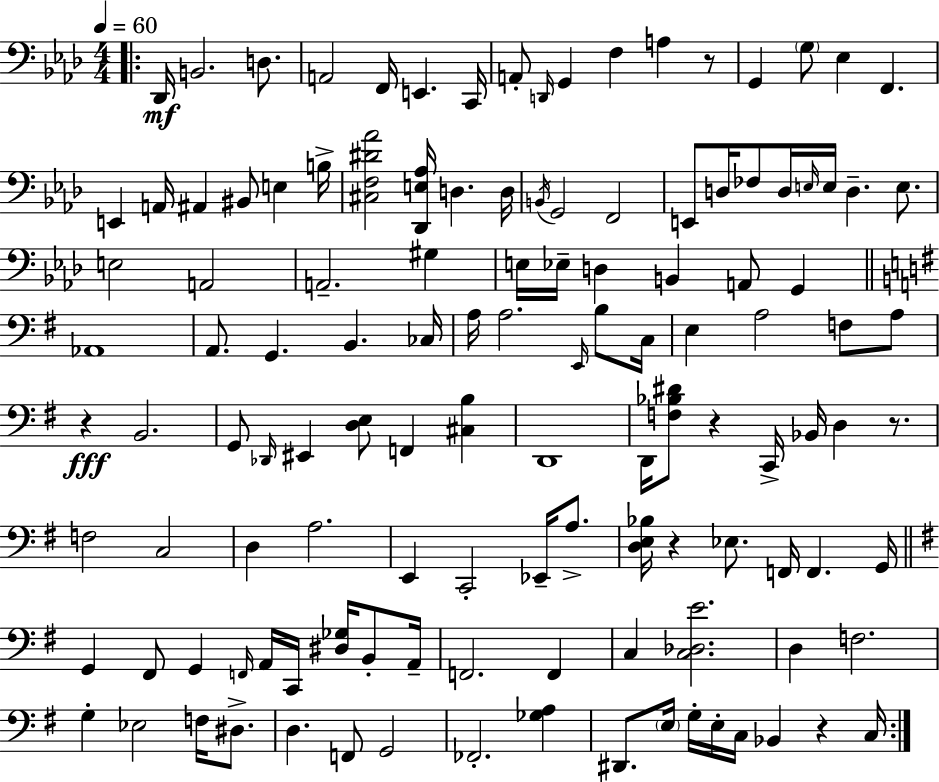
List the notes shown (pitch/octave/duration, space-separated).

Db2/s B2/h. D3/e. A2/h F2/s E2/q. C2/s A2/e {D2/s} G2/q F3/q A3/q R/e G2/q G3/e Eb3/q F2/q. E2/q A2/s A#2/q B#2/e E3/q B3/s [C#3,F3,D#4,Ab4]/h [Db2,E3,Ab3]/s D3/q. D3/s {B2/s} G2/h F2/h E2/e D3/s Fb3/e D3/s {E3/s} E3/s D3/q. E3/e. E3/h A2/h A2/h. G#3/q E3/s Eb3/s D3/q B2/q A2/e G2/q Ab2/w A2/e. G2/q. B2/q. Cb3/s A3/s A3/h. {E2/s} B3/e C3/s E3/q A3/h F3/e A3/e R/q B2/h. G2/e {Db2/s} E#2/q [D3,E3]/e F2/q [C#3,B3]/q D2/w D2/s [F3,Bb3,D#4]/e R/q C2/s Bb2/s D3/q R/e. F3/h C3/h D3/q A3/h. E2/q C2/h Eb2/s A3/e. [D3,E3,Bb3]/s R/q Eb3/e. F2/s F2/q. G2/s G2/q F#2/e G2/q {F2/s} A2/s C2/s [D#3,Gb3]/s B2/e A2/s F2/h. F2/q C3/q [C3,Db3,E4]/h. D3/q F3/h. G3/q Eb3/h F3/s D#3/e. D3/q. F2/e G2/h Fb2/h. [Gb3,A3]/q D#2/e. E3/s G3/s E3/s C3/s Bb2/q R/q C3/s